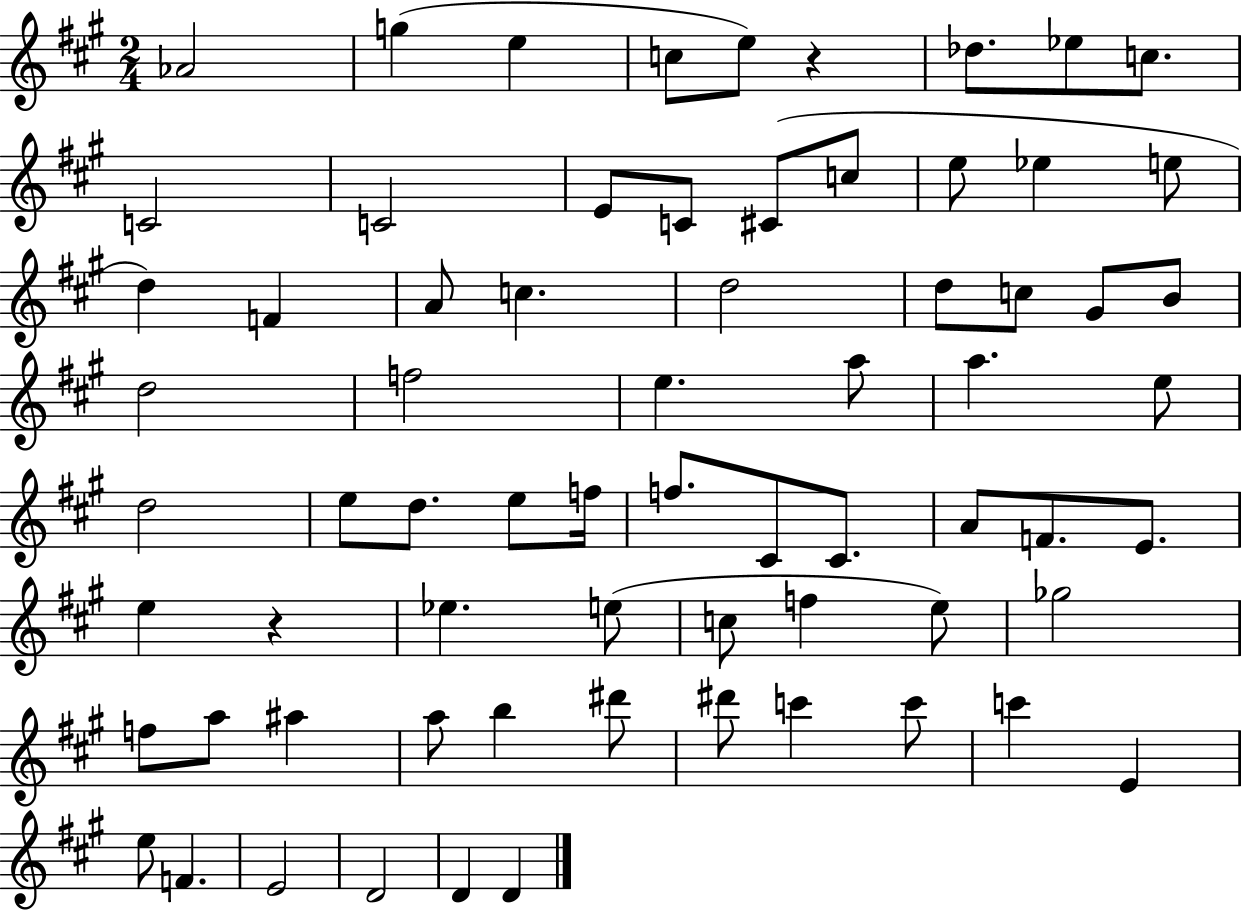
{
  \clef treble
  \numericTimeSignature
  \time 2/4
  \key a \major
  aes'2 | g''4( e''4 | c''8 e''8) r4 | des''8. ees''8 c''8. | \break c'2 | c'2 | e'8 c'8 cis'8( c''8 | e''8 ees''4 e''8 | \break d''4) f'4 | a'8 c''4. | d''2 | d''8 c''8 gis'8 b'8 | \break d''2 | f''2 | e''4. a''8 | a''4. e''8 | \break d''2 | e''8 d''8. e''8 f''16 | f''8. cis'8 cis'8. | a'8 f'8. e'8. | \break e''4 r4 | ees''4. e''8( | c''8 f''4 e''8) | ges''2 | \break f''8 a''8 ais''4 | a''8 b''4 dis'''8 | dis'''8 c'''4 c'''8 | c'''4 e'4 | \break e''8 f'4. | e'2 | d'2 | d'4 d'4 | \break \bar "|."
}